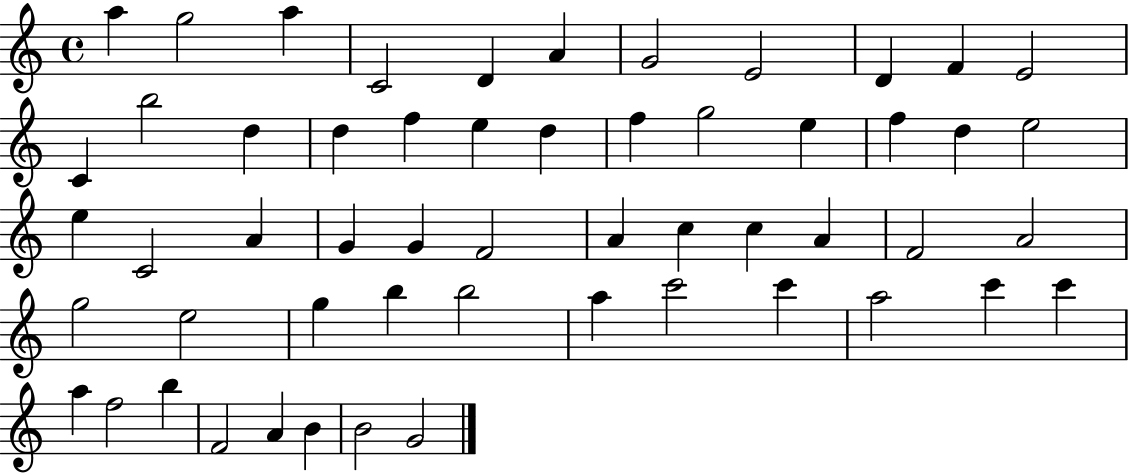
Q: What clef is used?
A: treble